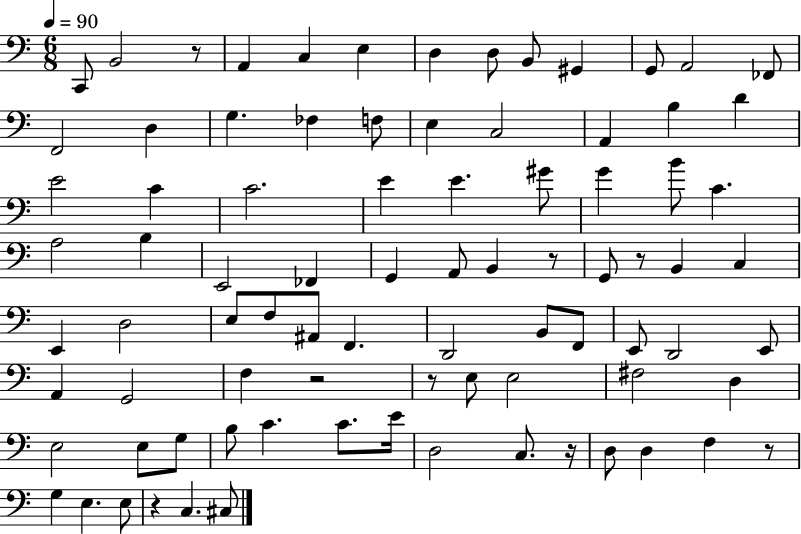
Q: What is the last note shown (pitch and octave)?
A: C#3